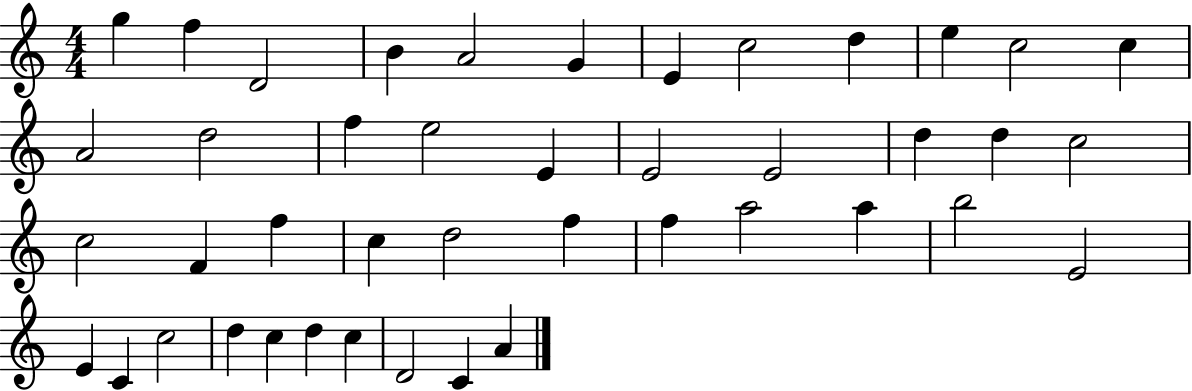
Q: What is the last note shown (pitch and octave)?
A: A4